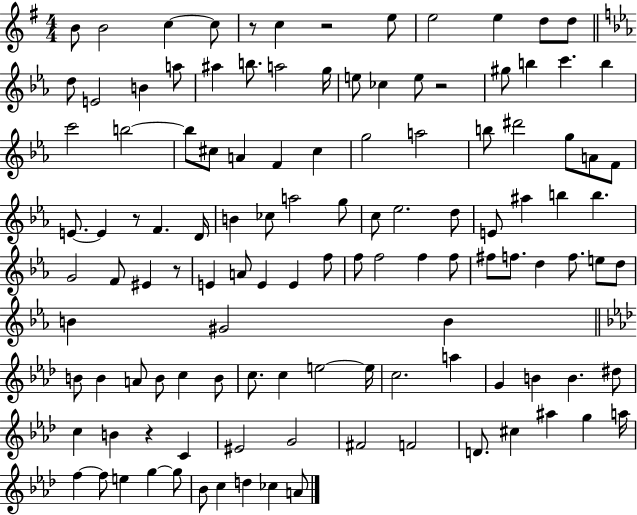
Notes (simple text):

B4/e B4/h C5/q C5/e R/e C5/q R/h E5/e E5/h E5/q D5/e D5/e D5/e E4/h B4/q A5/e A#5/q B5/e. A5/h G5/s E5/e Cb5/q E5/e R/h G#5/e B5/q C6/q. B5/q C6/h B5/h B5/e C#5/e A4/q F4/q C#5/q G5/h A5/h B5/e D#6/h G5/e A4/e F4/e E4/e. E4/q R/e F4/q. D4/s B4/q Cb5/e A5/h G5/e C5/e Eb5/h. D5/e E4/e A#5/q B5/q B5/q. G4/h F4/e E#4/q R/e E4/q A4/e E4/q E4/q F5/e F5/e F5/h F5/q F5/e F#5/e F5/e. D5/q F5/e. E5/e D5/e B4/q G#4/h B4/q B4/e B4/q A4/e B4/e C5/q B4/e C5/e. C5/q E5/h E5/s C5/h. A5/q G4/q B4/q B4/q. D#5/e C5/q B4/q R/q C4/q E#4/h G4/h F#4/h F4/h D4/e. C#5/q A#5/q G5/q A5/s F5/q F5/e E5/q G5/q G5/e Bb4/e C5/q D5/q Cb5/q A4/e